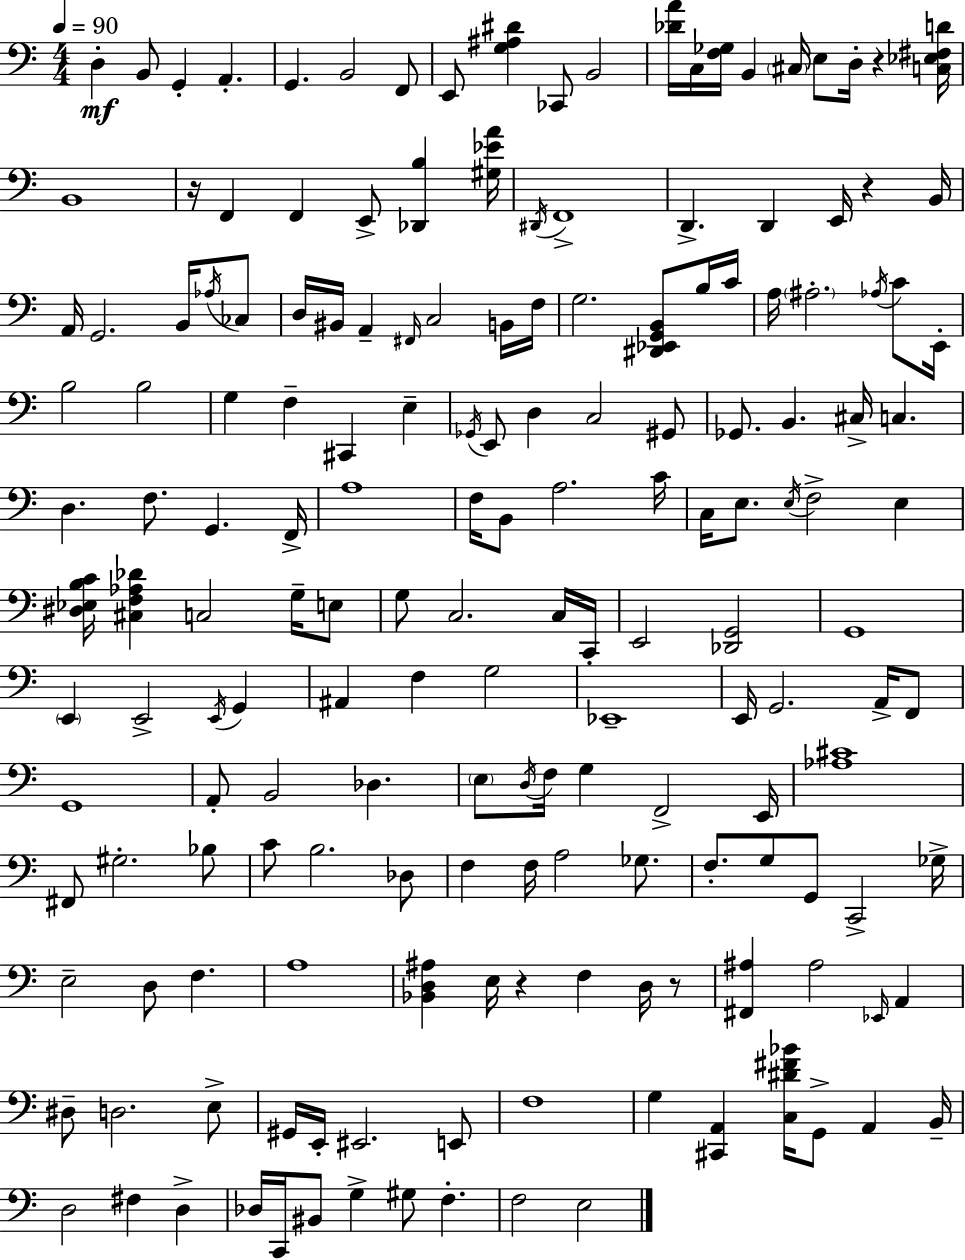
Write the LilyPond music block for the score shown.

{
  \clef bass
  \numericTimeSignature
  \time 4/4
  \key c \major
  \tempo 4 = 90
  d4-.\mf b,8 g,4-. a,4.-. | g,4. b,2 f,8 | e,8 <g ais dis'>4 ces,8 b,2 | <des' a'>16 c16 <f ges>16 b,4 \parenthesize cis16 e8 d16-. r4 <c ees fis d'>16 | \break b,1 | r16 f,4 f,4 e,8-> <des, b>4 <gis ees' a'>16 | \acciaccatura { dis,16 } f,1-> | d,4.-> d,4 e,16 r4 b,16 | \break a,16 g,2. b,16 \acciaccatura { aes16 } ces8 | d16 bis,16 a,4-- \grace { fis,16 } c2 b,16 f16 | g2. <dis, ees, g, b,>8 b16 c'16 | a16 \parenthesize ais2.-. \acciaccatura { aes16 } c'8 e,16-. | \break b2 b2 | g4 f4-- cis,4 e4-- | \acciaccatura { ges,16 } e,8 d4 c2 gis,8 | ges,8. b,4. cis16-> c4. | \break d4. f8. g,4. f,16-> | a1 | f16 b,8 a2. c'16 | c16 e8. \acciaccatura { e16 } f2-> e4 | \break <dis ees b c'>16 <cis f aes des'>4 c2 g16-- e8 | g8 c2. c16 c,16-. | e,2 <des, g,>2 | g,1 | \break \parenthesize e,4 e,2-> \acciaccatura { e,16 } g,4 | ais,4 f4 g2 | ees,1-- | e,16 g,2. a,16-> f,8 | \break g,1 | a,8-. b,2 des4. | \parenthesize e8 \acciaccatura { d16 } f16 g4 f,2-> e,16 | <aes cis'>1 | \break fis,8 gis2.-. bes8 | c'8 b2. des8 | f4 f16 a2 ges8. | f8.-. g8 g,8 c,2-> ges16-> | \break e2-- d8 f4. | a1 | <bes, d ais>4 e16 r4 f4 d16 r8 | <fis, ais>4 ais2 \grace { ees,16 } a,4 | \break dis8-- d2. e8-> | gis,16 e,16-. eis,2. e,8 | f1 | g4 <cis, a,>4 <c dis' fis' bes'>16 g,8-> a,4 b,16-- | \break d2 fis4 d4-> | des16 c,16 bis,8 g4-> gis8 f4.-. | f2 e2 | \bar "|."
}